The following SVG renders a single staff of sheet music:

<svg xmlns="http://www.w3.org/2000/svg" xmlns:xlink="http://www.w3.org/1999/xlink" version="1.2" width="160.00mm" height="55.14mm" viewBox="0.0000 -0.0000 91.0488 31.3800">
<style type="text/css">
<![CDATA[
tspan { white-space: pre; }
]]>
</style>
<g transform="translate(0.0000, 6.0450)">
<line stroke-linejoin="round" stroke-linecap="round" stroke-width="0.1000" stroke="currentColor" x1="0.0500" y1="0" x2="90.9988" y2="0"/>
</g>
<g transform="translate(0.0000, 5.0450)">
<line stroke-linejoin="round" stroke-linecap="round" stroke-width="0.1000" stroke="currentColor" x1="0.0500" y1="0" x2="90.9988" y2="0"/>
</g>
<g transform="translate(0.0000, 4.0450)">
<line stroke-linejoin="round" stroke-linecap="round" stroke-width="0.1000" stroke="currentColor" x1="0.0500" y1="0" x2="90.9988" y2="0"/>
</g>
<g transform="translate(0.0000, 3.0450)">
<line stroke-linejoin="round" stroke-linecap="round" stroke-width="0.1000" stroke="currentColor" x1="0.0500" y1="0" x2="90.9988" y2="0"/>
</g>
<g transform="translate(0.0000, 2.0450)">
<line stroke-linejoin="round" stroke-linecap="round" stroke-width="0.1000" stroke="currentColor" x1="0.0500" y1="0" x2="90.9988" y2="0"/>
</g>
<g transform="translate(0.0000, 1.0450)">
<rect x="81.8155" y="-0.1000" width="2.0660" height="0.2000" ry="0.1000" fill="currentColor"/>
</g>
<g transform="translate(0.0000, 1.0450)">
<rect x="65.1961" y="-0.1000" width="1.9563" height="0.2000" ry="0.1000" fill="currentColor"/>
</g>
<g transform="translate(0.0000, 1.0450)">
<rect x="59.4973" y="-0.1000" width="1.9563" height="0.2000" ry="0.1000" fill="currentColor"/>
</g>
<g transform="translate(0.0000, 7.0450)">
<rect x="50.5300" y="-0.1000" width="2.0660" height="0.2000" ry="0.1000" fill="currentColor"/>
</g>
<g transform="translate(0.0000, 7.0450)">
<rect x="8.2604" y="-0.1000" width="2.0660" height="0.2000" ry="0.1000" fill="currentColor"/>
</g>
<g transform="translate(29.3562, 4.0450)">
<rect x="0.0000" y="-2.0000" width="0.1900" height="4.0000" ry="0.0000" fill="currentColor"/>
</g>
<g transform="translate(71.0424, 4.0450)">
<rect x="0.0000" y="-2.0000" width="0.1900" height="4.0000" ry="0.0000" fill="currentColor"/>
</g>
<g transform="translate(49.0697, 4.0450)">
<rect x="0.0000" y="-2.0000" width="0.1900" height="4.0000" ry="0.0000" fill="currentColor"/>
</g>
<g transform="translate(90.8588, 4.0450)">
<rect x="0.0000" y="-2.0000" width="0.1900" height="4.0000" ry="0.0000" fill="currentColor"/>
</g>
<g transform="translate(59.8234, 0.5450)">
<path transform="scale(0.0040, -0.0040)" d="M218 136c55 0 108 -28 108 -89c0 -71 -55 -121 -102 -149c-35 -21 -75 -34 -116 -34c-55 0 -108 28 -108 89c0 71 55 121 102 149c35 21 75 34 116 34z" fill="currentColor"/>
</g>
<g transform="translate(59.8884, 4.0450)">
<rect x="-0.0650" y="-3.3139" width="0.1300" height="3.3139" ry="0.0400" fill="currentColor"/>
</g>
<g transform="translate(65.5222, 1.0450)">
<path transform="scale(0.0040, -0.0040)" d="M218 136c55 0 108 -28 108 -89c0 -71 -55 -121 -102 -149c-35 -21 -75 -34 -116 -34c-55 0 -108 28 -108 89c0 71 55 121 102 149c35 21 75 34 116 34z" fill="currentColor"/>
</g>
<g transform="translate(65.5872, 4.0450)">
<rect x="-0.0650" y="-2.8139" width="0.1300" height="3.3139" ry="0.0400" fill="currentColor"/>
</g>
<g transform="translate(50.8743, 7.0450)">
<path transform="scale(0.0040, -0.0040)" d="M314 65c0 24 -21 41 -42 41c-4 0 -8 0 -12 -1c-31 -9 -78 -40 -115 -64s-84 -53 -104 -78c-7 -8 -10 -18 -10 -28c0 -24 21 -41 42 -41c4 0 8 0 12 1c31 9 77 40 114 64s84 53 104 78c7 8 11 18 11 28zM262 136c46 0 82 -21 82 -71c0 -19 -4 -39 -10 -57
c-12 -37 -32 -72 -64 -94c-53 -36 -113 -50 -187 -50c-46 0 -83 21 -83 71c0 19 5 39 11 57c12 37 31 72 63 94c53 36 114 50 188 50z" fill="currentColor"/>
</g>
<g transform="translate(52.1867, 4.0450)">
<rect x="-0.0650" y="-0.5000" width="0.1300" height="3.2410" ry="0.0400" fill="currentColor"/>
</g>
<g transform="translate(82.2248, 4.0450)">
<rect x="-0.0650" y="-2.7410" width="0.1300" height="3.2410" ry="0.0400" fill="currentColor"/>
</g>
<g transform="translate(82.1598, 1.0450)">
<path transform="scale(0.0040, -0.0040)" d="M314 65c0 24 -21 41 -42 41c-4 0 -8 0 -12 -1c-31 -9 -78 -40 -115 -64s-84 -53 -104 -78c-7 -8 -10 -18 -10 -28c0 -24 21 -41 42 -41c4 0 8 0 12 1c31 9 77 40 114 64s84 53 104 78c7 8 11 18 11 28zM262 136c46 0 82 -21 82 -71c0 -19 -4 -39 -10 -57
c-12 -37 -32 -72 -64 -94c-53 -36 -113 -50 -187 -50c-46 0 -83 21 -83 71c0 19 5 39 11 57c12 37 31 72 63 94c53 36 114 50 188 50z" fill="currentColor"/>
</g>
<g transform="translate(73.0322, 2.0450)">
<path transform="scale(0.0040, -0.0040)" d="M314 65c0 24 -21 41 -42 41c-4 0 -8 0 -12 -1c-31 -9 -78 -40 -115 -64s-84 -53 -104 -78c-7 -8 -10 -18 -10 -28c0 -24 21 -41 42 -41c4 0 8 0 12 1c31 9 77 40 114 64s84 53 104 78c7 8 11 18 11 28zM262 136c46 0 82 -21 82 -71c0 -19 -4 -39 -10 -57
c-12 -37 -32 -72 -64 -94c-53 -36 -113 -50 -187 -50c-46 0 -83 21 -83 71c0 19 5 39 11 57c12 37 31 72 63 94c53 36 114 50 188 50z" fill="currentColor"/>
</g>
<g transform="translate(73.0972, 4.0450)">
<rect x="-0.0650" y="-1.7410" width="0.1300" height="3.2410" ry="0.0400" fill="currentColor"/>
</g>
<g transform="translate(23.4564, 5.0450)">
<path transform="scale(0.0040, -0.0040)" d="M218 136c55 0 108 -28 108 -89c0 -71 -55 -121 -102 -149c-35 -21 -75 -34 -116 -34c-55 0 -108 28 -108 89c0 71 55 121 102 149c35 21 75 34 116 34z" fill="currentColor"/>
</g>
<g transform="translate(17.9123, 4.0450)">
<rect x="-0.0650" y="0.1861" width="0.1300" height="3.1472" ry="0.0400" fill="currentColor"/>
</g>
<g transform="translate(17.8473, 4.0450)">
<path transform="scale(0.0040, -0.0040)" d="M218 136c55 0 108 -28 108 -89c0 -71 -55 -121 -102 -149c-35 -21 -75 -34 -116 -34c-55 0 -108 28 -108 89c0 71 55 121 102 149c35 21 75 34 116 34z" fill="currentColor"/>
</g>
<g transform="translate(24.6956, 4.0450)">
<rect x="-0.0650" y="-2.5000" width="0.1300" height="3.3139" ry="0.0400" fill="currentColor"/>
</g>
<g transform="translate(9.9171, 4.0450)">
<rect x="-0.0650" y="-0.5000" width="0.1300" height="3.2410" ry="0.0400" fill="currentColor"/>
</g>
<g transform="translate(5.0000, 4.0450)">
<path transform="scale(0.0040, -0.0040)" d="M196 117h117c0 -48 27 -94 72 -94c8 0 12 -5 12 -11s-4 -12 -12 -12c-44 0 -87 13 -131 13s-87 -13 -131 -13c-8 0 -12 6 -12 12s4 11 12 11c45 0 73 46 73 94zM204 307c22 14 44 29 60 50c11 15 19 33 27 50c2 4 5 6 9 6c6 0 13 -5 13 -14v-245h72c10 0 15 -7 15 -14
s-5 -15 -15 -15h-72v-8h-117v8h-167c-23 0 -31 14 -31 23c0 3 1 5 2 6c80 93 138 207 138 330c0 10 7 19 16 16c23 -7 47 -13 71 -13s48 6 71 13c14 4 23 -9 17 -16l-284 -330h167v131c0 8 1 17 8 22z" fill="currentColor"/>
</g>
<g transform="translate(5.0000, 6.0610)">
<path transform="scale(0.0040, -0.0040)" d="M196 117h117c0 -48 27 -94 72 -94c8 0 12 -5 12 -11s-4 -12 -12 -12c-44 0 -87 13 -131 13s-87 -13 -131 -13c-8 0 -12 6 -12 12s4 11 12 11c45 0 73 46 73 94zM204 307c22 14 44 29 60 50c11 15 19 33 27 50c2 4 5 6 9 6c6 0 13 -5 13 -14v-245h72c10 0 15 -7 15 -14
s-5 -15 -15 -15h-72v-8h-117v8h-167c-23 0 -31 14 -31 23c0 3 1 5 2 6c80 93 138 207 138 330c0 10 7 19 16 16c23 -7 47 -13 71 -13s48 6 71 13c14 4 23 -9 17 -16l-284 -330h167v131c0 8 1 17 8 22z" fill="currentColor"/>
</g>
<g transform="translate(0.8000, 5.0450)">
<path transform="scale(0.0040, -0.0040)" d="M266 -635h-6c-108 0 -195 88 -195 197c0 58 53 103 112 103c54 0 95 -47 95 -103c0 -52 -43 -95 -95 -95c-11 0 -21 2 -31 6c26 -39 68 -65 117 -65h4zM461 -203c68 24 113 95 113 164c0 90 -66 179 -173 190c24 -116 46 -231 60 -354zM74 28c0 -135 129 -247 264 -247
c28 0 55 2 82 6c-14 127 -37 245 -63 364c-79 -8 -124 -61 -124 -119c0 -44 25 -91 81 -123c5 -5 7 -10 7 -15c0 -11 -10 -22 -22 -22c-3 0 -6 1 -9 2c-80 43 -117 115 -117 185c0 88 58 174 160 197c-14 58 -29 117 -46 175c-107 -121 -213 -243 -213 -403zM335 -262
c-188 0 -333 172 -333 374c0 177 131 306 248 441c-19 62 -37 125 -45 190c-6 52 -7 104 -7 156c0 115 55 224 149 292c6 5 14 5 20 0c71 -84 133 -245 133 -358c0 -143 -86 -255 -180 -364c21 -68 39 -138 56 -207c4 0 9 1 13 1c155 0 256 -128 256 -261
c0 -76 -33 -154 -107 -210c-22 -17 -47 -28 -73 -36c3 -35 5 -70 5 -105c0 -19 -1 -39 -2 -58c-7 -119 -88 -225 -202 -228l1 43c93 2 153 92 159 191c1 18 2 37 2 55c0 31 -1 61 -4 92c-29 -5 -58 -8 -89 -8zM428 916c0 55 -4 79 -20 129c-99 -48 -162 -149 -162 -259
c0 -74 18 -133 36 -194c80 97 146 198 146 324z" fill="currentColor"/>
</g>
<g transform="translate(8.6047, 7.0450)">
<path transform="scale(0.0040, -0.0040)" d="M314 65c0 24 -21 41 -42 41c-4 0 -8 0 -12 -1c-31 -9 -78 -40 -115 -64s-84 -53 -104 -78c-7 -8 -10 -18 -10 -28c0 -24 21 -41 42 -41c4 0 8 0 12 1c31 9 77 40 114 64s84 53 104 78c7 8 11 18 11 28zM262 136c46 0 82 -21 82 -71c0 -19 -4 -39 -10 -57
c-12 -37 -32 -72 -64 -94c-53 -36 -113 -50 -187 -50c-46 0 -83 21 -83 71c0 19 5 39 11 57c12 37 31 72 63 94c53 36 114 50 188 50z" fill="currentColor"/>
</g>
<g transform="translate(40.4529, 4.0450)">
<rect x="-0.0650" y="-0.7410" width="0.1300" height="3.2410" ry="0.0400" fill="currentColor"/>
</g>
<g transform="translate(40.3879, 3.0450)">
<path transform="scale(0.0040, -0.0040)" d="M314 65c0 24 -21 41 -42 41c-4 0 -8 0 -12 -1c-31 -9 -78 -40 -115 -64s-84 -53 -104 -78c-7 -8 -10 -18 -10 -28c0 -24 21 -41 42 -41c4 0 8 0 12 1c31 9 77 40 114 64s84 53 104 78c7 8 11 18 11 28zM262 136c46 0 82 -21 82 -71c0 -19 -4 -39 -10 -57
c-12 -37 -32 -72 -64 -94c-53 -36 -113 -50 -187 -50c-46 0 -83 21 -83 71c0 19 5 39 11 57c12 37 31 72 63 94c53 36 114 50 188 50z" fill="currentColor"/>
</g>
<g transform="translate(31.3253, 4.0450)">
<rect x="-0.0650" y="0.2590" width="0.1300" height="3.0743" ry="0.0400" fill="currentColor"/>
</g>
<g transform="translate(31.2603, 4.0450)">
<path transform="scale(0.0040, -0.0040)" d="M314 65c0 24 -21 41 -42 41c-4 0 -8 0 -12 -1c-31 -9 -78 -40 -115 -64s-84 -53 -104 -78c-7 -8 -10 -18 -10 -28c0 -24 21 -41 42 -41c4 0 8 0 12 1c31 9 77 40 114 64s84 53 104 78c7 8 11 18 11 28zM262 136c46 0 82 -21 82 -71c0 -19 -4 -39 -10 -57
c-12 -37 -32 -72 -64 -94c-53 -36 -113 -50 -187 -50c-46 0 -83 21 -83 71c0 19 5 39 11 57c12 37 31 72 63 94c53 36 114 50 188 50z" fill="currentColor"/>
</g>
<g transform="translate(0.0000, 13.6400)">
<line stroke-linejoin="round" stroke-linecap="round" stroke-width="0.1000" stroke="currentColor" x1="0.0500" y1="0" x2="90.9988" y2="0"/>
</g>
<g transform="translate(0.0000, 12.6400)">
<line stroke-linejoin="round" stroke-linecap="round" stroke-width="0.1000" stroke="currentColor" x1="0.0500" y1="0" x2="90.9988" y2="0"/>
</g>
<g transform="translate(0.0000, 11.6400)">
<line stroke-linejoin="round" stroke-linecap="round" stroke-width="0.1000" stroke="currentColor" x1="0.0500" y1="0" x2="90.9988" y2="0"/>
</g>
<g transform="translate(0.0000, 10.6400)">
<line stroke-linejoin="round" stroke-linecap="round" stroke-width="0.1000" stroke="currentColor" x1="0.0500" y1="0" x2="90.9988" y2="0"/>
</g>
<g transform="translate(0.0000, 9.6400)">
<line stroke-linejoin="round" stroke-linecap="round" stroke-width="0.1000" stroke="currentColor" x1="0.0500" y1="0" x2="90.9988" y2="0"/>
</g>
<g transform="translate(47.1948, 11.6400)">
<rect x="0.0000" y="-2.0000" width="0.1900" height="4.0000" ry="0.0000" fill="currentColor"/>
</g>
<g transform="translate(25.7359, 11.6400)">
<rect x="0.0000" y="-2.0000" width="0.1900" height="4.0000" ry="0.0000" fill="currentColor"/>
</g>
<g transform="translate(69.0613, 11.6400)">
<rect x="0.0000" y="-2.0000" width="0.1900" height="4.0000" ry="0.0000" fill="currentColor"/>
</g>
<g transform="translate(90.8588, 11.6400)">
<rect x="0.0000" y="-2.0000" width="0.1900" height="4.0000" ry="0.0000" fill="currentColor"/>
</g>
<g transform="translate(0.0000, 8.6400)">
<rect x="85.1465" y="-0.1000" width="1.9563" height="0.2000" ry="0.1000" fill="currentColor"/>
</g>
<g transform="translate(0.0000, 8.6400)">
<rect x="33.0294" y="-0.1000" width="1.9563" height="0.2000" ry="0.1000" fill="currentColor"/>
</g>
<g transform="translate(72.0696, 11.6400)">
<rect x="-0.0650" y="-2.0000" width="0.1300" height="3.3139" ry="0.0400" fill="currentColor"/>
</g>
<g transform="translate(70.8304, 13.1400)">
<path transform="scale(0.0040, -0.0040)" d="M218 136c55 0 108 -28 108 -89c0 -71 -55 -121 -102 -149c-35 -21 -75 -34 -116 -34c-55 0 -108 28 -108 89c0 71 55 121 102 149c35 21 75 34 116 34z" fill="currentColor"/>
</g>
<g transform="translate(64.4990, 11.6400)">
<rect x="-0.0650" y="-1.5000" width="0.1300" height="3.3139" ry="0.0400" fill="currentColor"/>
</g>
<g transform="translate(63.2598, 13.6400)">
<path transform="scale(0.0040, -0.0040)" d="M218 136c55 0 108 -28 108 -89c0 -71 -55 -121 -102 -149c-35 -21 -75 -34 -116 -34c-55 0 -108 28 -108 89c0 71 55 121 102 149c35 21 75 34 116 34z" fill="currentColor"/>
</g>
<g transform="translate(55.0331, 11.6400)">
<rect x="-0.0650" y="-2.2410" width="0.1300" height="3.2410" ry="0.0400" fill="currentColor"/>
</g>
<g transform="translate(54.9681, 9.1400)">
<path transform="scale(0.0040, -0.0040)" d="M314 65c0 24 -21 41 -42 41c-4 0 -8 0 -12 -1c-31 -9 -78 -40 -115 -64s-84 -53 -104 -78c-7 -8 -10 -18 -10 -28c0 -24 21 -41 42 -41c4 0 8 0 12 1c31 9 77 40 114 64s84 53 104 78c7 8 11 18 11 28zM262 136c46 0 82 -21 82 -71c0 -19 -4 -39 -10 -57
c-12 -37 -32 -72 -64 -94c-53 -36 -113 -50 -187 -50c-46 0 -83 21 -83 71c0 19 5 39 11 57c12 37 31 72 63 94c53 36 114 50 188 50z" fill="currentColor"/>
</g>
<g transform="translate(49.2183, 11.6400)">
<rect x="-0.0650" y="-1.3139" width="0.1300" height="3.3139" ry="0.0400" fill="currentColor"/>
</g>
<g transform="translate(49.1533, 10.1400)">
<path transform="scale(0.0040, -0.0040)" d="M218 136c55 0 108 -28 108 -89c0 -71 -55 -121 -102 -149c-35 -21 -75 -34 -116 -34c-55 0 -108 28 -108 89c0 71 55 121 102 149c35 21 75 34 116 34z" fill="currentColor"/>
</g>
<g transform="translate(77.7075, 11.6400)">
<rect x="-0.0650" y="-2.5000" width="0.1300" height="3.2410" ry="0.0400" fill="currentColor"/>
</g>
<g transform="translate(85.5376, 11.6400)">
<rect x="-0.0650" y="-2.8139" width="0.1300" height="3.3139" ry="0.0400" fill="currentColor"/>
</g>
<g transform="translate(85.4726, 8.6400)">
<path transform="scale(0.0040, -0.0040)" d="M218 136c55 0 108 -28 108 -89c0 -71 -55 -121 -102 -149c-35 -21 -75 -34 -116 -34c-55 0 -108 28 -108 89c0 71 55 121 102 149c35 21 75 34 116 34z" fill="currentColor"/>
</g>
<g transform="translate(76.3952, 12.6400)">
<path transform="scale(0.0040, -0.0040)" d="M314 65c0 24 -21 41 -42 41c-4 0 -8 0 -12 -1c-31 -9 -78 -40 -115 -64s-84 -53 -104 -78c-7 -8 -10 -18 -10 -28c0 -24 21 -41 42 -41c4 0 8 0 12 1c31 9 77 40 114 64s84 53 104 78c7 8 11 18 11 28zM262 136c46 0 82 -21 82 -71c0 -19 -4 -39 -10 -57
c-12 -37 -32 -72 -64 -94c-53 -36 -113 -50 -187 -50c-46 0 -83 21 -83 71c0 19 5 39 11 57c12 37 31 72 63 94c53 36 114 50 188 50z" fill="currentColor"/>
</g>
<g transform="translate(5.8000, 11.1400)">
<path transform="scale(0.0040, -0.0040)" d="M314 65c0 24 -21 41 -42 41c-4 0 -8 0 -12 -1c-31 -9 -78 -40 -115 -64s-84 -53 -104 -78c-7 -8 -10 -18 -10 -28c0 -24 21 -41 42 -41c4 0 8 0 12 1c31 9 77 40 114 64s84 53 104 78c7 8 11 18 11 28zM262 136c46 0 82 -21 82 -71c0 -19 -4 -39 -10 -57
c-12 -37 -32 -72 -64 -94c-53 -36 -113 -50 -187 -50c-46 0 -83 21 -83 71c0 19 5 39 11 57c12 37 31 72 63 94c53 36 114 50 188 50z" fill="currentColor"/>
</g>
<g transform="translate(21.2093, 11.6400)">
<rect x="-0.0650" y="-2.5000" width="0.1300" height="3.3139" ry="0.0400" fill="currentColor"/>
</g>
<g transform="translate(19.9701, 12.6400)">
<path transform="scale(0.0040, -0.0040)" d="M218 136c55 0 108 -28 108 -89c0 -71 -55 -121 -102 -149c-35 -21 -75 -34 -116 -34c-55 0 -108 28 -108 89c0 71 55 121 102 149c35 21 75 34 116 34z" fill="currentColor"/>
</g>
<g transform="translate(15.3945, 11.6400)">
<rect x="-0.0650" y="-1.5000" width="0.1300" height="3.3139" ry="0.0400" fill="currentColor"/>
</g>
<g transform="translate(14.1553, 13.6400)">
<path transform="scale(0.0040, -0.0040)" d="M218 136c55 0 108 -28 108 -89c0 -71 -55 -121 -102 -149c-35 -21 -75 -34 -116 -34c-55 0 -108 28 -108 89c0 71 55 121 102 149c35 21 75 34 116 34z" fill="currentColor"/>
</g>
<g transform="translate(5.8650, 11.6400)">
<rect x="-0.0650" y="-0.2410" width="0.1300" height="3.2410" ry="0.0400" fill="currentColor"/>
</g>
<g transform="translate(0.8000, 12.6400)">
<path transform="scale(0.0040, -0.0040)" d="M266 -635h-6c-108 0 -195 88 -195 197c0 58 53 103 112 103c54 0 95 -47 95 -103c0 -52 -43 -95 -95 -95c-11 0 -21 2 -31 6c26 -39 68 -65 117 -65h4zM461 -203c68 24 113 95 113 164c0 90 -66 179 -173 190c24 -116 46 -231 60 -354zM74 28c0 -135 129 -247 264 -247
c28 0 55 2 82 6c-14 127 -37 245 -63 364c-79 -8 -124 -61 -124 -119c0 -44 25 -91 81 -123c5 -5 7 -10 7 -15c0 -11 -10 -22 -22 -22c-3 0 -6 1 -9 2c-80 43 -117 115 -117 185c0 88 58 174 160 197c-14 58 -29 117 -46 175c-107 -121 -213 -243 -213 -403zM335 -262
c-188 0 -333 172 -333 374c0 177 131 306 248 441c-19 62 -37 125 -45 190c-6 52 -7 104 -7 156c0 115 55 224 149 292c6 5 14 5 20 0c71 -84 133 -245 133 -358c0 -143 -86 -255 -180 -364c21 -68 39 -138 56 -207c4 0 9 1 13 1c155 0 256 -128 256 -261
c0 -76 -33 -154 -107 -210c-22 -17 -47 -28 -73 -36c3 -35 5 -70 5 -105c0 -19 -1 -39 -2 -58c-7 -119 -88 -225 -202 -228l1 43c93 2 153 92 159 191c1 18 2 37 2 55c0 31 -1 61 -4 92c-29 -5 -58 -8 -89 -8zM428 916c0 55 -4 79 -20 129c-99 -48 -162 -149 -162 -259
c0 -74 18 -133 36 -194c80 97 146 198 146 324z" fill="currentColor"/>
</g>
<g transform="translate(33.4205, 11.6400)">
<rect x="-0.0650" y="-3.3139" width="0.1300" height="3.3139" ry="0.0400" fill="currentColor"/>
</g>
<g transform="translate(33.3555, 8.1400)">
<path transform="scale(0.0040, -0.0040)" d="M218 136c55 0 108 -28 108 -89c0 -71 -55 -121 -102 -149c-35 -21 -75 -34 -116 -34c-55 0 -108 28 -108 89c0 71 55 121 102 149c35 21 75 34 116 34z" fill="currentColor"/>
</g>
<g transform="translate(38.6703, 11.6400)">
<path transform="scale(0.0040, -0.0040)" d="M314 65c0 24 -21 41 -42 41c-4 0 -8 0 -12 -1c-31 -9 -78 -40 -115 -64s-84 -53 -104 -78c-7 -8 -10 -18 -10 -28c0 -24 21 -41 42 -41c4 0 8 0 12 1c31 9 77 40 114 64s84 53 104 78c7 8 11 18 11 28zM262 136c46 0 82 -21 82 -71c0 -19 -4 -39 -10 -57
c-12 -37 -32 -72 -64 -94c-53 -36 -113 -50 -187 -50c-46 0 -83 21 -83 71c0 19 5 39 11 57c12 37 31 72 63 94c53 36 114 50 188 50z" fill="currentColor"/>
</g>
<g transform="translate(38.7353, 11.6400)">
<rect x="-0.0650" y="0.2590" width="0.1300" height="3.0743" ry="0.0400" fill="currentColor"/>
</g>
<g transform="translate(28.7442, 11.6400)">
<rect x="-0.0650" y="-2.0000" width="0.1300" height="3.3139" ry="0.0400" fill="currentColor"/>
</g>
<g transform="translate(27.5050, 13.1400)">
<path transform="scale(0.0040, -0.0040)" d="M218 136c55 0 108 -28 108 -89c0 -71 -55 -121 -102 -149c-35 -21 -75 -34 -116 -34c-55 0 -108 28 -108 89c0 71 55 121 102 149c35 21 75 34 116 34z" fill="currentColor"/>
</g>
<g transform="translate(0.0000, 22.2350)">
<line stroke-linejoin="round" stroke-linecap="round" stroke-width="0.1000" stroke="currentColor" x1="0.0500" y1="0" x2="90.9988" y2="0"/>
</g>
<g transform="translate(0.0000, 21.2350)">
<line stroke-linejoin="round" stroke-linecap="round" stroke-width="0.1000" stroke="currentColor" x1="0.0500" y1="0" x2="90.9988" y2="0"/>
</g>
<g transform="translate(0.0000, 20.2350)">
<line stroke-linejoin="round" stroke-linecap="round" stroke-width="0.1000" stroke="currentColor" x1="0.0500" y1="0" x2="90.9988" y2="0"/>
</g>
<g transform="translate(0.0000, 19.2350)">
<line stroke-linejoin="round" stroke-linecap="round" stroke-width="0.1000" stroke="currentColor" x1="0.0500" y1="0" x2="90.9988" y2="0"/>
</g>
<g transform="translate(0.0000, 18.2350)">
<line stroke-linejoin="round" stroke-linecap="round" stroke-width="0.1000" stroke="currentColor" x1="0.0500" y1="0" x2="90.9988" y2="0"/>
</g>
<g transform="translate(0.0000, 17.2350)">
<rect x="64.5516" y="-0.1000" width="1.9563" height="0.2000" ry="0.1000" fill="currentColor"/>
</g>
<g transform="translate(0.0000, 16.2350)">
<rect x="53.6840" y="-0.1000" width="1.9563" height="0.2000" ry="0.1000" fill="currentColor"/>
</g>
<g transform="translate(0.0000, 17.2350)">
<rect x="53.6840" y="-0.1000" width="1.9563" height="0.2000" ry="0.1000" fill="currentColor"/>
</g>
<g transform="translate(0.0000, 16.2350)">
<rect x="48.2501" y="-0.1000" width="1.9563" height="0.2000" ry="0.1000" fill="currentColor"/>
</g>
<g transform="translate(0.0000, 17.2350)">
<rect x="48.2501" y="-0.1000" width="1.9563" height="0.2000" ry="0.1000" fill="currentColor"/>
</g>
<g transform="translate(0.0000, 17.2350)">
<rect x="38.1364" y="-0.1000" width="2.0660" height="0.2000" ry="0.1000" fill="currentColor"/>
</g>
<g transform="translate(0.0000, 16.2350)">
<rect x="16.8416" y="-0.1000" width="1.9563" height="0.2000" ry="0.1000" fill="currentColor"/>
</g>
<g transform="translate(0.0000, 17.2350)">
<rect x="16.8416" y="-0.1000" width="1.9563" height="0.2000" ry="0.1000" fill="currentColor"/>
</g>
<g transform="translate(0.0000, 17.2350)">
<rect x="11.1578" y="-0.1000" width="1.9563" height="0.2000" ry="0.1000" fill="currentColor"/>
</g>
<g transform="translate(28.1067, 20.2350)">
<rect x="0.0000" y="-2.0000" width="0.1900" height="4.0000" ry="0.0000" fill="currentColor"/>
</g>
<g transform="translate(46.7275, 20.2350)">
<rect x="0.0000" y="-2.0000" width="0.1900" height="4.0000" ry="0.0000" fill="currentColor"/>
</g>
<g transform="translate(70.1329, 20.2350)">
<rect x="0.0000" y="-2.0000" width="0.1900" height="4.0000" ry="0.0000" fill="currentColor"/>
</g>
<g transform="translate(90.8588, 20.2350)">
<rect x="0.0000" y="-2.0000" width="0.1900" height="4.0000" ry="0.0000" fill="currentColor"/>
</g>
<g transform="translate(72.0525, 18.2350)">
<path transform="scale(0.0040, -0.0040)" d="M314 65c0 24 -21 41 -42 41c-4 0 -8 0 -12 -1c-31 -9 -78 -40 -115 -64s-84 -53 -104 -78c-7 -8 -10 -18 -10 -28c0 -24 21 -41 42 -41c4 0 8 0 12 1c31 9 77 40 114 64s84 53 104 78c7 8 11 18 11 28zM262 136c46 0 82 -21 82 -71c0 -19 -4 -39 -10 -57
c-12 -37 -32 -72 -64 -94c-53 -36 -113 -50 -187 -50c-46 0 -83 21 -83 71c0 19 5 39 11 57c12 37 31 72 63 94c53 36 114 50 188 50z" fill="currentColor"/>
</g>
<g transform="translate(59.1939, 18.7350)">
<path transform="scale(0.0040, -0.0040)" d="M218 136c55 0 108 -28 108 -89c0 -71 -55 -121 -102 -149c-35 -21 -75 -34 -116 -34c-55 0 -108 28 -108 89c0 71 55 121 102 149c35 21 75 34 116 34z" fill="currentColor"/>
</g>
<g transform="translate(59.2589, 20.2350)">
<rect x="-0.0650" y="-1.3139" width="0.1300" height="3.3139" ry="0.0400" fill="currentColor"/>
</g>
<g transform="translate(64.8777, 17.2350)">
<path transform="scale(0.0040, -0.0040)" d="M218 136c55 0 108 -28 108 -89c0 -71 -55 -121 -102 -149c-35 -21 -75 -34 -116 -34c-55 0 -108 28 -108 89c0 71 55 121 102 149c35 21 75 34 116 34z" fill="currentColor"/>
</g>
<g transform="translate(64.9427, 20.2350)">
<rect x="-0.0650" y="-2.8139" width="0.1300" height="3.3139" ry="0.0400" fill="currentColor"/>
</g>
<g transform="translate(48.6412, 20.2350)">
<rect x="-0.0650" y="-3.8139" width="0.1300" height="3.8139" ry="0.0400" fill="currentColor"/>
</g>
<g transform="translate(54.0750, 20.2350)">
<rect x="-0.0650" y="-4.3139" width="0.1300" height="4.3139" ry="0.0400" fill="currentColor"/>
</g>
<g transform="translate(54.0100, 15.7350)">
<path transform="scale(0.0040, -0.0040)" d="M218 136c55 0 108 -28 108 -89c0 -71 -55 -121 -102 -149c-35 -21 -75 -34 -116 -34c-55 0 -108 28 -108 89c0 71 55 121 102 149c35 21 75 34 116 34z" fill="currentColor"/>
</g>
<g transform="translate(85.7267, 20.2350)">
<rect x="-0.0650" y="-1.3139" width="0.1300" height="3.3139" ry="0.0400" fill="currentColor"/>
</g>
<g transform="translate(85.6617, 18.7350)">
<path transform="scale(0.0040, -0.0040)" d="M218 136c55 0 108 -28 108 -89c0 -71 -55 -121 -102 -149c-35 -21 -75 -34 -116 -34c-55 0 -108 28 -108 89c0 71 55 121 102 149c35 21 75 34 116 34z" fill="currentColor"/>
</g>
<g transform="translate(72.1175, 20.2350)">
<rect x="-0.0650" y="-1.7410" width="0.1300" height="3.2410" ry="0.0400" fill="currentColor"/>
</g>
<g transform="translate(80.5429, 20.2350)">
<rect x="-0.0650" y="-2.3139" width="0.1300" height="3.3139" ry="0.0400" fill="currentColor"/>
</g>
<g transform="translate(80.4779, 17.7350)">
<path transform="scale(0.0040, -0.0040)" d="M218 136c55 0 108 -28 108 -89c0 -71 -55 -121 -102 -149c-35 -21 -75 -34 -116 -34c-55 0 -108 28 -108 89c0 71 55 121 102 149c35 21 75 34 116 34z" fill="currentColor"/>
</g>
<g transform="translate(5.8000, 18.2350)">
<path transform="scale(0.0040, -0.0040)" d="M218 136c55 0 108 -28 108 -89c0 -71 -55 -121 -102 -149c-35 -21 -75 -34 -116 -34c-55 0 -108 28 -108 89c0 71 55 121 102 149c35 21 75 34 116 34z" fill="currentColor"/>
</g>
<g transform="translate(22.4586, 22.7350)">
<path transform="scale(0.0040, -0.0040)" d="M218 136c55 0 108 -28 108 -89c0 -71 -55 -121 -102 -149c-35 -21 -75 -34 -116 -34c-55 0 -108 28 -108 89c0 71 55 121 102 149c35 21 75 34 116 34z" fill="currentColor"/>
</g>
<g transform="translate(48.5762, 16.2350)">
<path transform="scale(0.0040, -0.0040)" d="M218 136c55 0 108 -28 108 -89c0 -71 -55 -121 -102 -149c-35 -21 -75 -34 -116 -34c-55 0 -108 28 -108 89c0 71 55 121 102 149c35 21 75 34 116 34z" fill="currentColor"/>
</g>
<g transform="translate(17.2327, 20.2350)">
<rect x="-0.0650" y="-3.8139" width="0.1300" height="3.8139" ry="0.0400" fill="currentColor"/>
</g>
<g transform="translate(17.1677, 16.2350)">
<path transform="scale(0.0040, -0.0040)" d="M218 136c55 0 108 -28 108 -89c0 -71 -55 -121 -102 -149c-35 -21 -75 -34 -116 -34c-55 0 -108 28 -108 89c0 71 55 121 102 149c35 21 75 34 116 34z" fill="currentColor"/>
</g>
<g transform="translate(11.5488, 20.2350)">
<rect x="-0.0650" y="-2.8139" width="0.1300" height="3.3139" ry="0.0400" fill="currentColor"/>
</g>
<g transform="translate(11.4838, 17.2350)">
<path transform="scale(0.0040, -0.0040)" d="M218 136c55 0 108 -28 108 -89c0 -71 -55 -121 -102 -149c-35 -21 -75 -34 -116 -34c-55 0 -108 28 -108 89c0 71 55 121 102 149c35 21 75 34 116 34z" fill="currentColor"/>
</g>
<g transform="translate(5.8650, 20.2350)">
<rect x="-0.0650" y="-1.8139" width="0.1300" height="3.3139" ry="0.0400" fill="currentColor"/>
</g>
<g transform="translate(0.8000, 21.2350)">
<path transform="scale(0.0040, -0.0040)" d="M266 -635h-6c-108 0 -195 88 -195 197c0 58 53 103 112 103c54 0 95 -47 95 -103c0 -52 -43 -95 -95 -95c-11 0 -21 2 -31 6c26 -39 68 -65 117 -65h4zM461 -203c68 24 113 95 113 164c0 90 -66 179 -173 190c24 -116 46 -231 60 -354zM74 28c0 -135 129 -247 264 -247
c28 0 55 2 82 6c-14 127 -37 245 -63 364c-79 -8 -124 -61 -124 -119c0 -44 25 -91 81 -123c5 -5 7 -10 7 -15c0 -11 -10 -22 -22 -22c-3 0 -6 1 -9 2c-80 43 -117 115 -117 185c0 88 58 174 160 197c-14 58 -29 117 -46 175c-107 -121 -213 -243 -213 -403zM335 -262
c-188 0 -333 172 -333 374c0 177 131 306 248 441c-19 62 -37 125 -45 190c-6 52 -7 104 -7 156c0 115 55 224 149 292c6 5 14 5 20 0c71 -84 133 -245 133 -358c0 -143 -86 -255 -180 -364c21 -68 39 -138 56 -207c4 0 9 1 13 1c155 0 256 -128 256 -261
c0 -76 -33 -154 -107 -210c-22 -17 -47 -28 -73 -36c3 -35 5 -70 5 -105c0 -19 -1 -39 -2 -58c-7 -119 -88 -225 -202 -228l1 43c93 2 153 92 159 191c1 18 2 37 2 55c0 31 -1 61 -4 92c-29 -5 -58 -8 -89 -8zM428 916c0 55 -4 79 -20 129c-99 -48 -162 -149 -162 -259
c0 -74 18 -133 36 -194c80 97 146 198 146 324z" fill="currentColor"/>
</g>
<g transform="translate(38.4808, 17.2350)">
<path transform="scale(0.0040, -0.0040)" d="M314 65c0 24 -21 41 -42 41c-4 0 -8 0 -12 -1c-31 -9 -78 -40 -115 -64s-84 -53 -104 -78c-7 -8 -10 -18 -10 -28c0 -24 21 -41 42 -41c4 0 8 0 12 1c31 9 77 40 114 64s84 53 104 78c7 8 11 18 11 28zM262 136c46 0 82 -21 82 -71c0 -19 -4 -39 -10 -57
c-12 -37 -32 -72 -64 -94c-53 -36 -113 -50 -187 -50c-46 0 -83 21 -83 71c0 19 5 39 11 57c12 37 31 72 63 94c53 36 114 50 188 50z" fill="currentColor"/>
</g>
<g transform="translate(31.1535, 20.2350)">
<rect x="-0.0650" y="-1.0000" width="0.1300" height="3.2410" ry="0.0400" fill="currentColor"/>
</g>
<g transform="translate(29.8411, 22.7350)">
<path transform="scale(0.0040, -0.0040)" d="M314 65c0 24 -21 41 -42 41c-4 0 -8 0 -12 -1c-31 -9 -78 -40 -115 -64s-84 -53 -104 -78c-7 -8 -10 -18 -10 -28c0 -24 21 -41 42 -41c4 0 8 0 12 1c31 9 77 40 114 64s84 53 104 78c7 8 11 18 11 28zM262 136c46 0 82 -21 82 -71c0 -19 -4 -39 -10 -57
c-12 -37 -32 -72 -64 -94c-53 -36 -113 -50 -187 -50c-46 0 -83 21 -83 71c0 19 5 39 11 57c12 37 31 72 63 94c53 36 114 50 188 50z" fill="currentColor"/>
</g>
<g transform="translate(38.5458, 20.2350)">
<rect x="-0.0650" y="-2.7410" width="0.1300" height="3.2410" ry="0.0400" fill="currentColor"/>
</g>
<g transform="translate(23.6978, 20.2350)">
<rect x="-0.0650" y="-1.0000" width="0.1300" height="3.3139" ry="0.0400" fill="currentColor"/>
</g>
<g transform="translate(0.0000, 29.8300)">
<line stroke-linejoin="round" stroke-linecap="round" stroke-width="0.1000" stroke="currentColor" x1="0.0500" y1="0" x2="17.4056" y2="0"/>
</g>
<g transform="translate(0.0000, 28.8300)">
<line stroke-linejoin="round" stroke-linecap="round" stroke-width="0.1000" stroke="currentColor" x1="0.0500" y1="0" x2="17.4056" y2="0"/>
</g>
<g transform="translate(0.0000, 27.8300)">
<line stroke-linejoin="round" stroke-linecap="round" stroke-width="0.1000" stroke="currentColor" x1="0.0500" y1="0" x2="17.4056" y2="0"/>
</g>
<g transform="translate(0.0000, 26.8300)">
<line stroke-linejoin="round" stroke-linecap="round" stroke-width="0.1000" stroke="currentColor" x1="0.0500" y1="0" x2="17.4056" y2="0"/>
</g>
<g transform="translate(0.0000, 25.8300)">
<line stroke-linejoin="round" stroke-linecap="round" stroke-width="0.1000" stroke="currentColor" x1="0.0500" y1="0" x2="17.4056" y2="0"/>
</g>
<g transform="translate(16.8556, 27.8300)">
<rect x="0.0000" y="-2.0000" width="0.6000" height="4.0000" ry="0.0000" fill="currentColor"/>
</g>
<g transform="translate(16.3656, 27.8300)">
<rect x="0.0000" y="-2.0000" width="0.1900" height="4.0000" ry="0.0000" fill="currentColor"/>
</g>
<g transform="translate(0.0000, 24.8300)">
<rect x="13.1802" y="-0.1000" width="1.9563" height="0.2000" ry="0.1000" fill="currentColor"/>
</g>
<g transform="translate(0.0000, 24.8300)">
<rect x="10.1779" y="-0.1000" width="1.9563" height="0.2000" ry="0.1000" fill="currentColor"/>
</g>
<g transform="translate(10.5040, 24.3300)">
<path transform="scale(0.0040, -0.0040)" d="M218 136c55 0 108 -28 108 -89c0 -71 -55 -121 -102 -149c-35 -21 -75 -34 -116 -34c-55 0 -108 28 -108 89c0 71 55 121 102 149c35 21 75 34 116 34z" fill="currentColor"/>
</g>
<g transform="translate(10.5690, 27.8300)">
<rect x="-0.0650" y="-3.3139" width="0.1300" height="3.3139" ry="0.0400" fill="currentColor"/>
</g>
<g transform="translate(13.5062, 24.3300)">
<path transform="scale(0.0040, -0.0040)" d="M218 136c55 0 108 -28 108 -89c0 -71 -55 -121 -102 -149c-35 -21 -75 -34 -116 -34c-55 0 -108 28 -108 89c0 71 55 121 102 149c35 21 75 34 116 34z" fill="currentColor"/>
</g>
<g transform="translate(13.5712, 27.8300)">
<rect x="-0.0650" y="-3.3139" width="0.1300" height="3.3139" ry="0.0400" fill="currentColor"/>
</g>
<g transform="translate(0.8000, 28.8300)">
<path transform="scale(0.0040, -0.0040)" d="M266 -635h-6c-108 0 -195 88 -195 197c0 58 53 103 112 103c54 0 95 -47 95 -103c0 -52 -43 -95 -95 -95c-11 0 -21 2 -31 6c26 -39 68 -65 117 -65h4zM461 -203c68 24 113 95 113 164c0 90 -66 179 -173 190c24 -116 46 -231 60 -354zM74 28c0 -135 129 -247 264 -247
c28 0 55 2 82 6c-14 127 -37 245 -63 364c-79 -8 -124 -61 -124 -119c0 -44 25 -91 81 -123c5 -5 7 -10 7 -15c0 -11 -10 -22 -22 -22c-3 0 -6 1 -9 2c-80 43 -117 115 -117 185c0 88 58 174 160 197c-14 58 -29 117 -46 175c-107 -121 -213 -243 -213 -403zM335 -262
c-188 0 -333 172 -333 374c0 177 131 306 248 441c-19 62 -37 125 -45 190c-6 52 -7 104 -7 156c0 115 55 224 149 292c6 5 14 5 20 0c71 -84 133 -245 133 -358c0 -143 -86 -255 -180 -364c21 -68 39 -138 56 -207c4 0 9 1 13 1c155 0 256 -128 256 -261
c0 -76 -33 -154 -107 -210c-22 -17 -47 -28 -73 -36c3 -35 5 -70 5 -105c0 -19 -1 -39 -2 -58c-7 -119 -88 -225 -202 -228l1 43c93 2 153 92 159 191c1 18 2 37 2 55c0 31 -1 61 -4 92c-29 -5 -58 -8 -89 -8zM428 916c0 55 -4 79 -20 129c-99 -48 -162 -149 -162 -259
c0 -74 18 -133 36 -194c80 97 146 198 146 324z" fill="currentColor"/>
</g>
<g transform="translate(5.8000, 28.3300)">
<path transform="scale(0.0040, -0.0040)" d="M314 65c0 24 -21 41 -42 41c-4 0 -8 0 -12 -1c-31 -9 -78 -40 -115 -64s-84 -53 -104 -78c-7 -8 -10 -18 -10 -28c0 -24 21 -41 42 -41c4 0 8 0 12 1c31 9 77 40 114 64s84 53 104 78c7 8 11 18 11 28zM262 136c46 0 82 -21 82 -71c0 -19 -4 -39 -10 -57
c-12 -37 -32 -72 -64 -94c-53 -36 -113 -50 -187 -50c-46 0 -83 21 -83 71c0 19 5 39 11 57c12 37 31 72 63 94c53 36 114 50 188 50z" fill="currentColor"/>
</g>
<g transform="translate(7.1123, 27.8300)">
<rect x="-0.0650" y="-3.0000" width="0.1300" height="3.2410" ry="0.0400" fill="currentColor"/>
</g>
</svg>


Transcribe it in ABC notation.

X:1
T:
M:4/4
L:1/8
K:C
C4 B2 G2 | B4 d4 | C4 b2 a2 | f4 a4 |
c4 E2 G2 | F2 b2 B4 | e2 g4 E2 | F2 G4 a2 |
f2 a2 c'2 D2 | D4 a4 | c'2 d'2 e2 a2 | f4 g2 e2 |
A4 b2 b2 |]